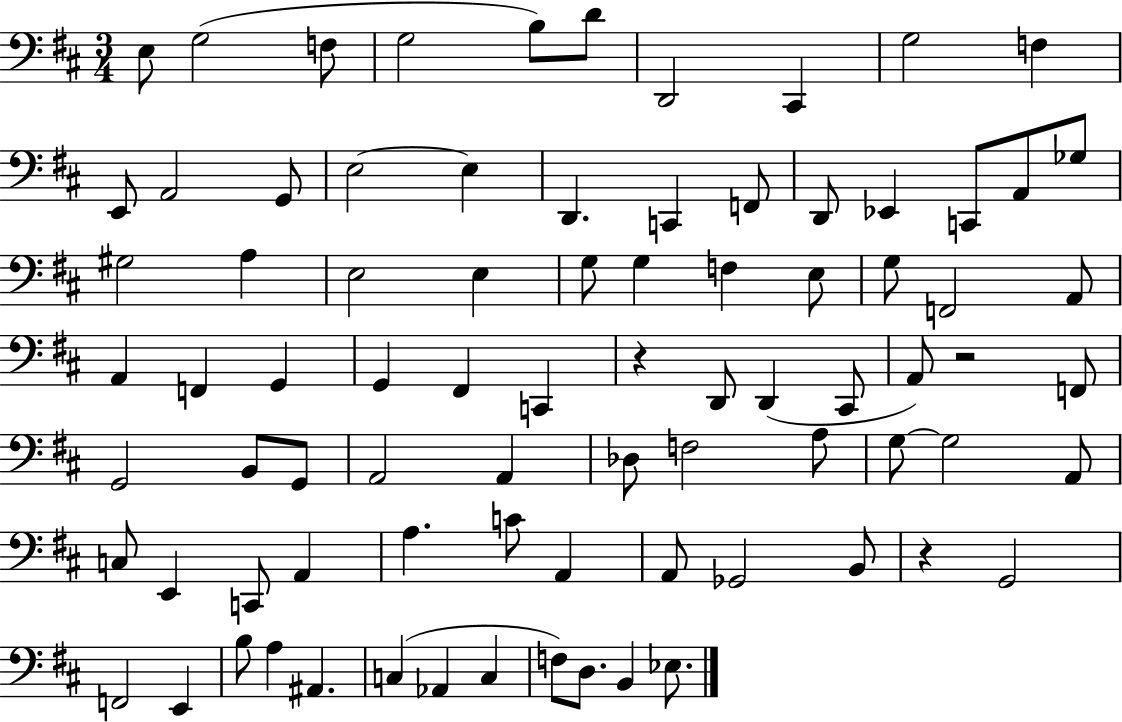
{
  \clef bass
  \numericTimeSignature
  \time 3/4
  \key d \major
  e8 g2( f8 | g2 b8) d'8 | d,2 cis,4 | g2 f4 | \break e,8 a,2 g,8 | e2~ e4 | d,4. c,4 f,8 | d,8 ees,4 c,8 a,8 ges8 | \break gis2 a4 | e2 e4 | g8 g4 f4 e8 | g8 f,2 a,8 | \break a,4 f,4 g,4 | g,4 fis,4 c,4 | r4 d,8 d,4( cis,8 | a,8) r2 f,8 | \break g,2 b,8 g,8 | a,2 a,4 | des8 f2 a8 | g8~ g2 a,8 | \break c8 e,4 c,8 a,4 | a4. c'8 a,4 | a,8 ges,2 b,8 | r4 g,2 | \break f,2 e,4 | b8 a4 ais,4. | c4( aes,4 c4 | f8) d8. b,4 ees8. | \break \bar "|."
}